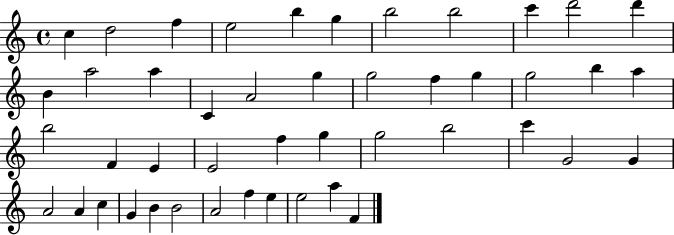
X:1
T:
M:C
L:1/8
K:C
c2 d4 f2 | e4 b2 g2 | b4 b4 | c'2 d'4 d'2 |
B2 a4 a2 | C2 A4 g2 | g4 f2 g2 | g4 b2 a2 |
b4 F2 E2 | E4 f2 g2 | g4 b4 | c'2 G4 G2 |
A4 A2 c2 | G2 B2 B4 | A4 f2 e2 | e4 a2 F2 |]